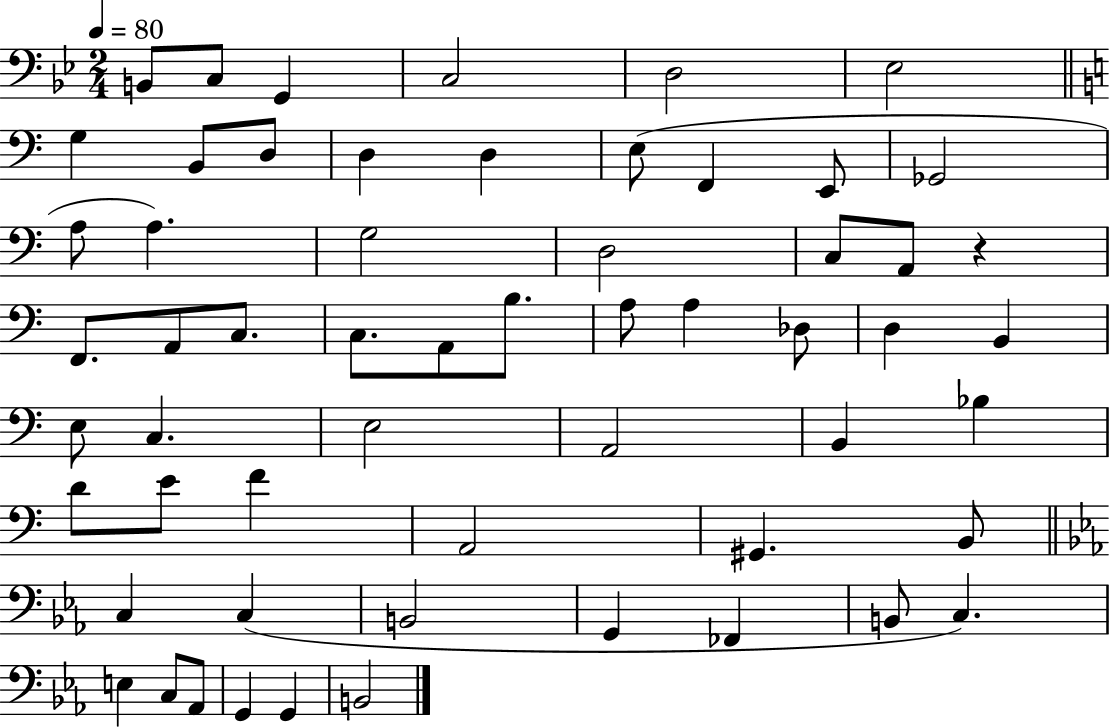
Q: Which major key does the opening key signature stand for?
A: Bb major